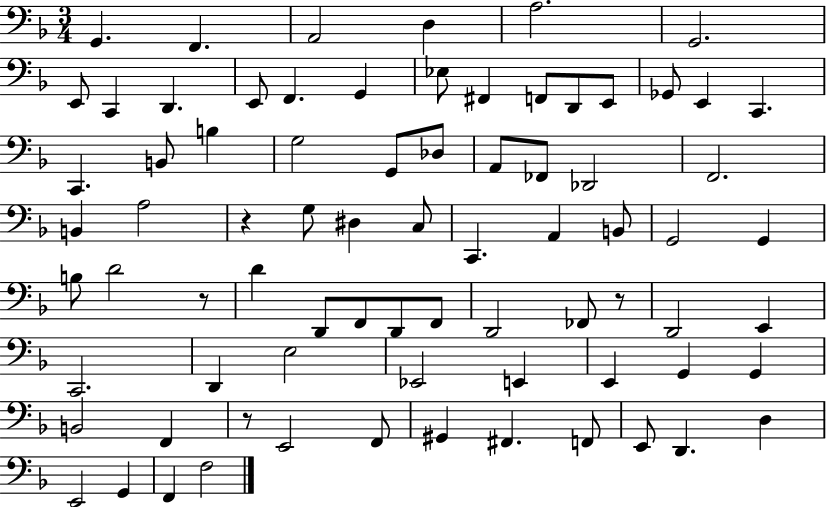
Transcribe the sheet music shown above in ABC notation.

X:1
T:
M:3/4
L:1/8
K:F clef=bass
G,,3 F,,3 | A,,4 D,2 | A,6 | G,,6 |
E,, C,,2 D,,3 | E,, F,,3 G,,2 | _E, ^F,,2 =F,, D,, =E,, | _G,, E,,2 C,,3 |
C,,3 =B,, =B,2 | G,4 G,, _D, | A,, _F,, _D,,4 | F,,6 |
=B,,2 A,4 | z2 G, ^D,2 C, | C,,3 A,,2 =B,, | G,,4 G,,2 |
=B, D4 z | D2 D,, F,, D,, F,, | D,,4 _F,, z | D,,4 E,,2 |
C,,6 | D,,2 E,4 | _E,,4 =E,,2 | E,,2 G,,2 G,,2 |
=B,,4 F,,2 | z E,,4 F,, | ^G,,2 ^F,,3 =F,, | E,, D,,3 D,2 |
E,,4 G,,2 | F,,2 F,4 |]